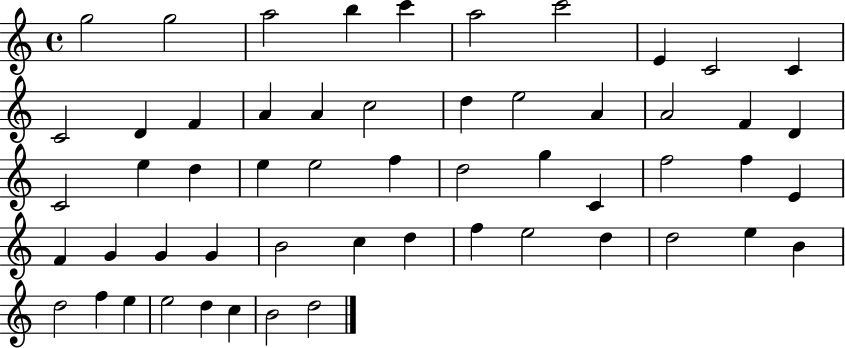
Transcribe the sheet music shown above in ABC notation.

X:1
T:
M:C
L:1/8
K:C
g4 g4 | a4 b2 c'2 | a4 c'4 | E2 C4 C2 |
C4 D2 F2 | A2 A2 c4 | d2 e4 A2 | A4 F2 D2 |
C4 e2 d2 | e2 e4 f2 | d4 g2 C2 | f4 f2 E2 |
F2 G2 G2 G2 | B4 c2 d2 | f2 e4 d2 | d4 e2 B2 |
d4 f2 e2 | e4 d2 c2 | B4 d4 |]